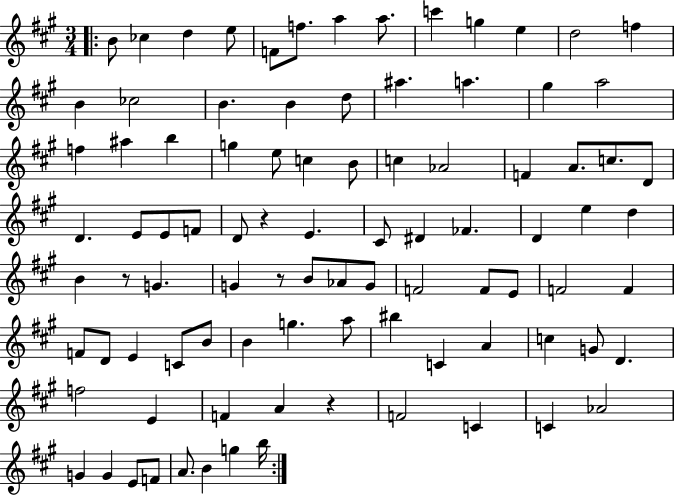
B4/e Cb5/q D5/q E5/e F4/e F5/e. A5/q A5/e. C6/q G5/q E5/q D5/h F5/q B4/q Cb5/h B4/q. B4/q D5/e A#5/q. A5/q. G#5/q A5/h F5/q A#5/q B5/q G5/q E5/e C5/q B4/e C5/q Ab4/h F4/q A4/e. C5/e. D4/e D4/q. E4/e E4/e F4/e D4/e R/q E4/q. C#4/e D#4/q Fb4/q. D4/q E5/q D5/q B4/q R/e G4/q. G4/q R/e B4/e Ab4/e G4/e F4/h F4/e E4/e F4/h F4/q F4/e D4/e E4/q C4/e B4/e B4/q G5/q. A5/e B#5/q C4/q A4/q C5/q G4/e D4/q. F5/h E4/q F4/q A4/q R/q F4/h C4/q C4/q Ab4/h G4/q G4/q E4/e F4/e A4/e. B4/q G5/q B5/s